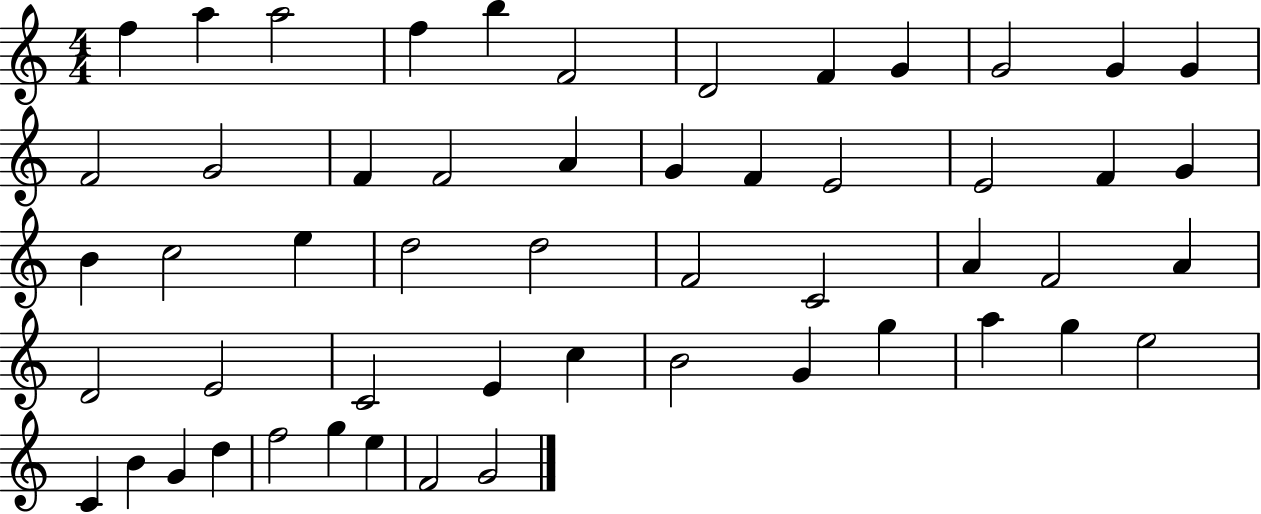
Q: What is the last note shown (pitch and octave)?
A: G4